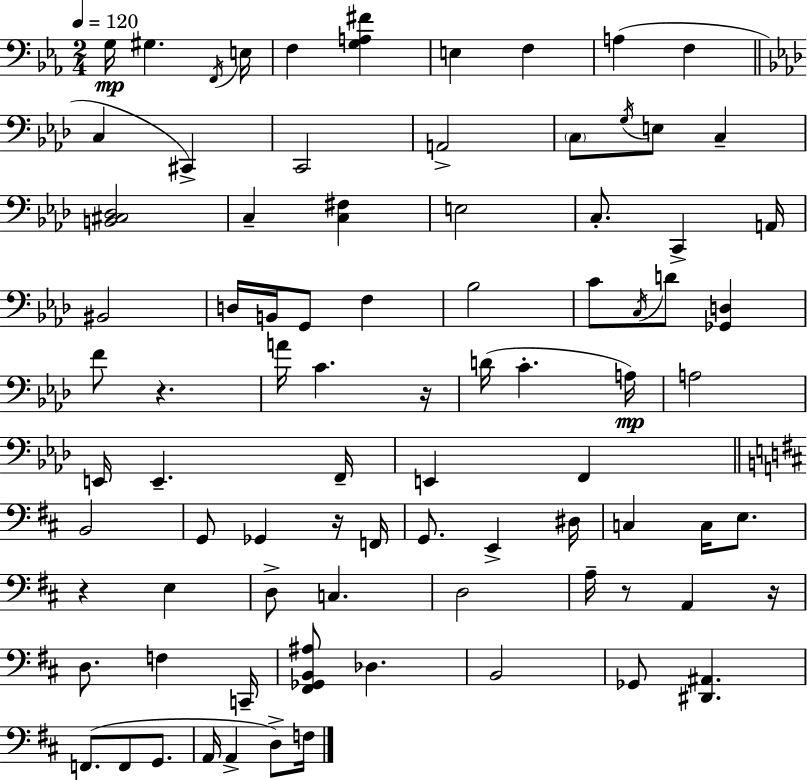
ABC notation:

X:1
T:
M:2/4
L:1/8
Q:1/4=120
K:Cm clef=bass
!mp!G,/2 ^G,3 {/F,,/2} =E,/2 | F,2 [G,=A,^F]2 | =E,2 F,2 | (=A,2 F,2 ||
K:Fm clef=bass
C,2 !accent!^C,,2) | C,,4 | !accent!=A,,4 | C, {/G,/2} =E, !tenuto!C,2 |
[=B,,^C,D,]4 | !tenuto!C,2 [C,^F,]2 | =E,4 | .C,3/2 !accent!C,,2 =A,,/2 |
^B,,4 | =D,/2 =B,,/2 G,, F,2 | B,4 | C {/C,/2} =D [_G,,=D,]2 |
F z3 | =A/2 C3 z/2 | (=D/2 .C3 !mp!=A,/2) | =A,4 |
=E,,/2 !tenuto!=E,,3 !tenuto!F,,/2 | =E,,2 F,,2 ||
K:D clef=bass
B,,4 | G,, _G,,2 z/2 =F,,/2 | G,,3/2 !accent!E,,2 ^D,/2 | =C,2 =C,/2 E,3/2 |
z2 E,2 | !accent!D, =C,3 | D,4 | !tenuto!A,/2 z A,,2 z/2 |
D,3/2 =F,2 !tenuto!=C,,/2 | [F,,_G,,B,,^A,] _D,3 | B,,4 | _G,, [^D,,^A,,]3 |
(=F,,3/2 =F,, G,,3/2 | A,,/2 !accent!A,,2 !accent!D,) =F,/2 |]